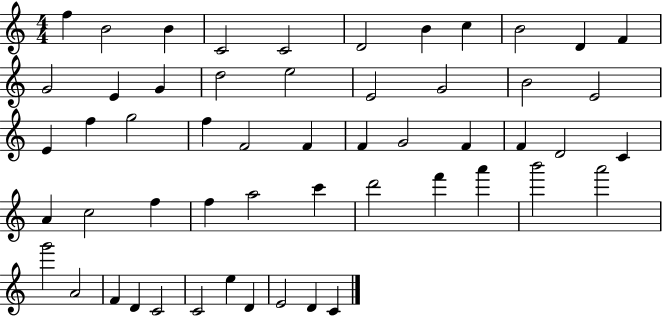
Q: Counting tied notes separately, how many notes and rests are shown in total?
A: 54